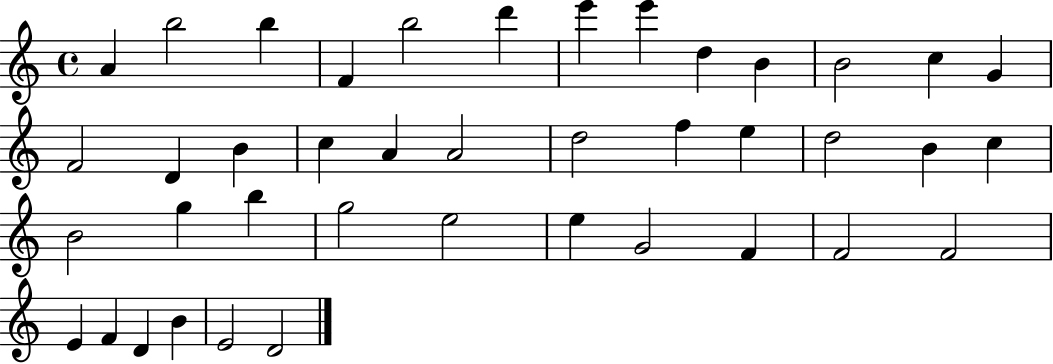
A4/q B5/h B5/q F4/q B5/h D6/q E6/q E6/q D5/q B4/q B4/h C5/q G4/q F4/h D4/q B4/q C5/q A4/q A4/h D5/h F5/q E5/q D5/h B4/q C5/q B4/h G5/q B5/q G5/h E5/h E5/q G4/h F4/q F4/h F4/h E4/q F4/q D4/q B4/q E4/h D4/h